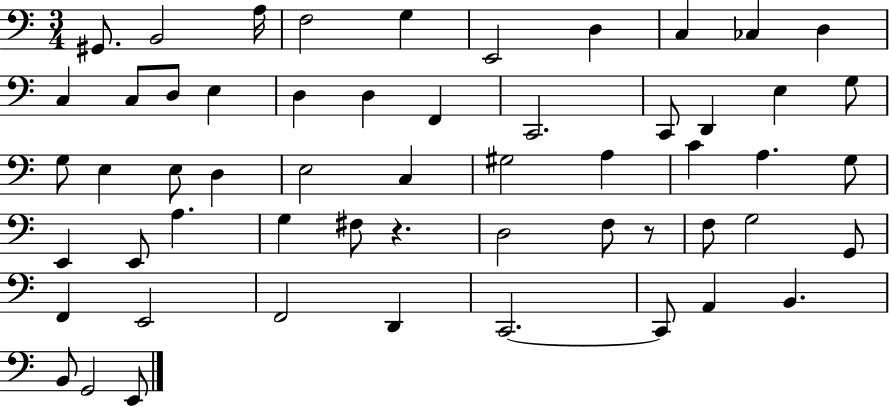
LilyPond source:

{
  \clef bass
  \numericTimeSignature
  \time 3/4
  \key c \major
  gis,8. b,2 a16 | f2 g4 | e,2 d4 | c4 ces4 d4 | \break c4 c8 d8 e4 | d4 d4 f,4 | c,2. | c,8 d,4 e4 g8 | \break g8 e4 e8 d4 | e2 c4 | gis2 a4 | c'4 a4. g8 | \break e,4 e,8 a4. | g4 fis8 r4. | d2 f8 r8 | f8 g2 g,8 | \break f,4 e,2 | f,2 d,4 | c,2.~ | c,8 a,4 b,4. | \break b,8 g,2 e,8 | \bar "|."
}